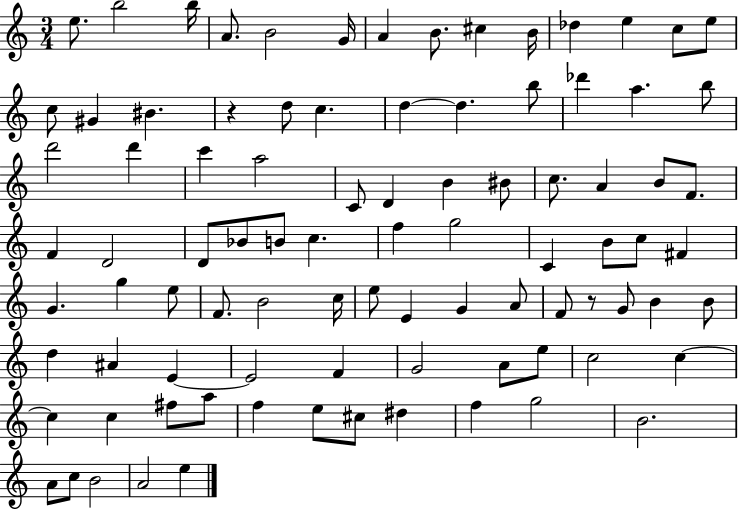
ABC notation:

X:1
T:
M:3/4
L:1/8
K:C
e3/2 b4 b/2 | A3/2 B4 G/2 | A2 B3/2 ^c2 B/2 | _d2 e2 c e |
c ^G2 ^B3 | z2 d c3 | d2- d3 b | _d'2 a3 b |
d'4 d'2 | c'2 a4 | C D2 B2 ^B | c3/2 A2 B F3/2 |
F2 D4 | D _B =B c3 | f2 g4 | C2 B c ^F2 |
G3 g2 e | F3/2 B4 c/2 | e E2 G2 A | F z G B2 B |
d2 ^A2 E2- | E4 F2 | G4 A e | c4 c2- |
c2 c2 ^f a | f2 e ^c ^d2 | f2 g4 | B6 |
A c B4 | A4 e2 |]